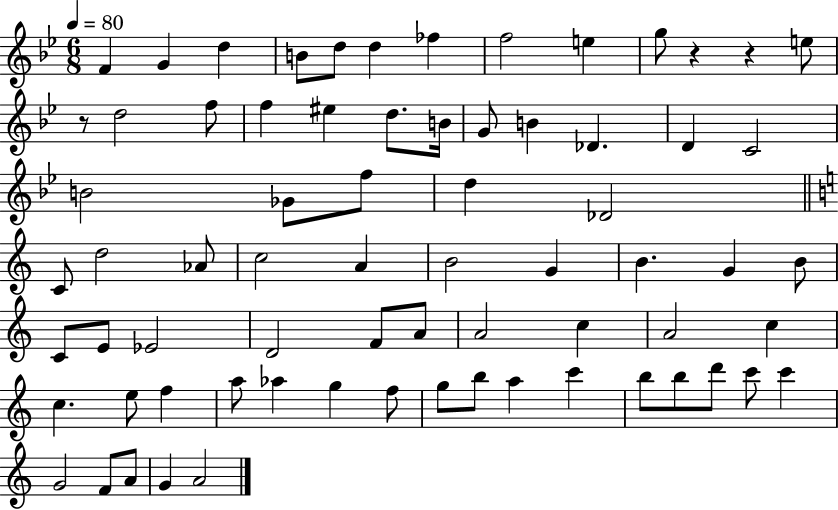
{
  \clef treble
  \numericTimeSignature
  \time 6/8
  \key bes \major
  \tempo 4 = 80
  f'4 g'4 d''4 | b'8 d''8 d''4 fes''4 | f''2 e''4 | g''8 r4 r4 e''8 | \break r8 d''2 f''8 | f''4 eis''4 d''8. b'16 | g'8 b'4 des'4. | d'4 c'2 | \break b'2 ges'8 f''8 | d''4 des'2 | \bar "||" \break \key c \major c'8 d''2 aes'8 | c''2 a'4 | b'2 g'4 | b'4. g'4 b'8 | \break c'8 e'8 ees'2 | d'2 f'8 a'8 | a'2 c''4 | a'2 c''4 | \break c''4. e''8 f''4 | a''8 aes''4 g''4 f''8 | g''8 b''8 a''4 c'''4 | b''8 b''8 d'''8 c'''8 c'''4 | \break g'2 f'8 a'8 | g'4 a'2 | \bar "|."
}